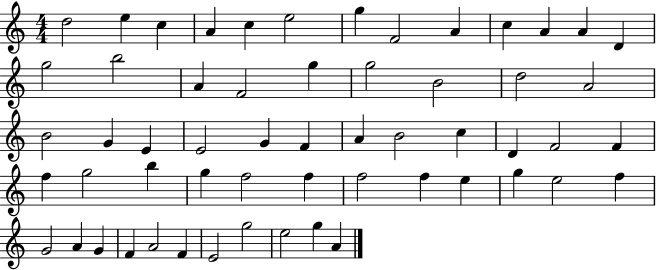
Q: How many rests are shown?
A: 0